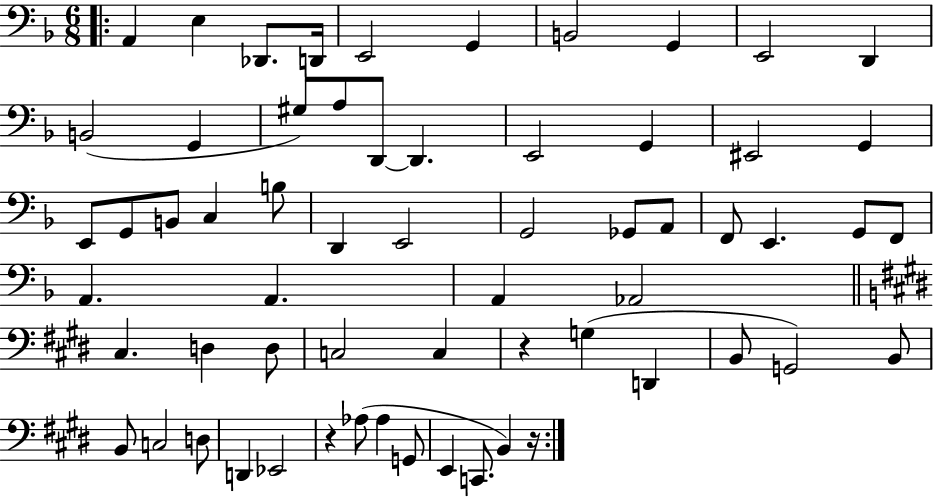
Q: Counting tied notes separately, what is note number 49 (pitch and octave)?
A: B2